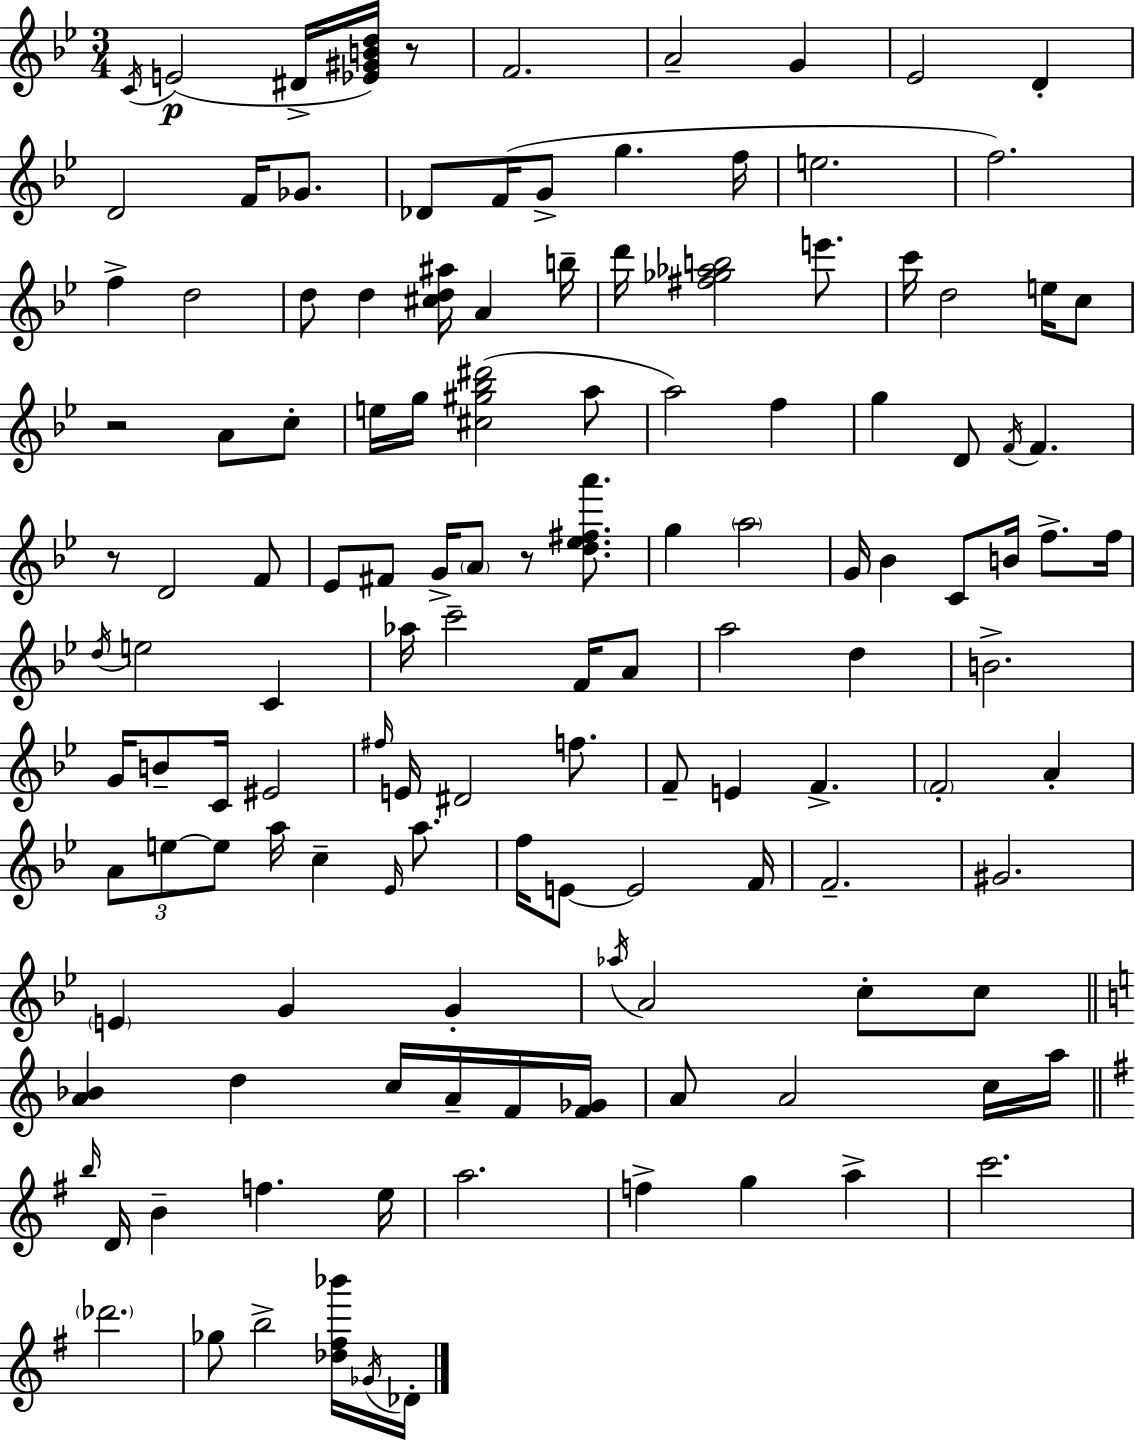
{
  \clef treble
  \numericTimeSignature
  \time 3/4
  \key bes \major
  \acciaccatura { c'16 }(\p e'2 dis'16-> <ees' gis' b' d''>16) r8 | f'2. | a'2-- g'4 | ees'2 d'4-. | \break d'2 f'16 ges'8. | des'8 f'16( g'8-> g''4. f''16 | e''2. | f''2.) | \break f''4-> d''2 | d''8 d''4 <cis'' d'' ais''>16 a'4 b''16-- | d'''16 <fis'' ges'' aes'' b''>2 e'''8. | c'''16 d''2 e''16 c''8 | \break r2 a'8 c''8-. | e''16 g''16 <cis'' gis'' bes'' dis'''>2( a''8 | a''2) f''4 | g''4 d'8 \acciaccatura { f'16 } f'4. | \break r8 d'2 f'8 | ees'8 fis'8 g'16-> \parenthesize a'8 r8 <d'' ees'' fis'' a'''>8. | g''4 \parenthesize a''2 | g'16 bes'4 c'8 b'16 f''8.-> f''16 | \break \acciaccatura { d''16 } e''2 c'4 | aes''16 c'''2-- f'16 a'8 | a''2 d''4 | b'2.-> | \break g'16 b'8-- c'16 eis'2 | \grace { fis''16 } e'16 dis'2 f''8. | f'8-- e'4 f'4.-> | \parenthesize f'2-. a'4-. | \break \tuplet 3/2 { a'8 e''8~ e''8 } a''16 c''4-- \grace { ees'16 } a''8. | f''16 e'8~ e'2 f'16 | f'2.-- | gis'2. | \break \parenthesize e'4 g'4 g'4-. | \acciaccatura { aes''16 } a'2 c''8-. c''8 | \bar "||" \break \key a \minor <a' bes'>4 d''4 c''16 a'16-- f'16 <f' ges'>16 | a'8 a'2 c''16 a''16 | \bar "||" \break \key g \major \grace { b''16 } d'16 b'4-- f''4. e''16 | a''2. | f''4-> g''4 a''4-> | c'''2. | \break \parenthesize des'''2. | ges''8 b''2-> <des'' fis'' bes'''>16 \acciaccatura { ges'16 } des'16-. | \bar "|."
}